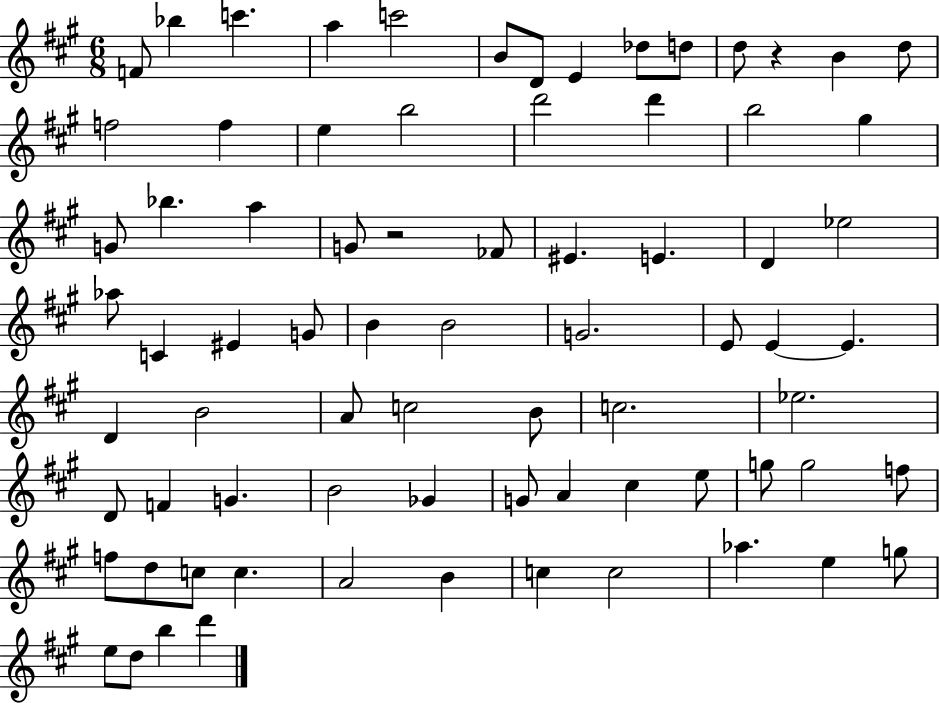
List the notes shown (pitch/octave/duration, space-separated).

F4/e Bb5/q C6/q. A5/q C6/h B4/e D4/e E4/q Db5/e D5/e D5/e R/q B4/q D5/e F5/h F5/q E5/q B5/h D6/h D6/q B5/h G#5/q G4/e Bb5/q. A5/q G4/e R/h Fb4/e E#4/q. E4/q. D4/q Eb5/h Ab5/e C4/q E#4/q G4/e B4/q B4/h G4/h. E4/e E4/q E4/q. D4/q B4/h A4/e C5/h B4/e C5/h. Eb5/h. D4/e F4/q G4/q. B4/h Gb4/q G4/e A4/q C#5/q E5/e G5/e G5/h F5/e F5/e D5/e C5/e C5/q. A4/h B4/q C5/q C5/h Ab5/q. E5/q G5/e E5/e D5/e B5/q D6/q